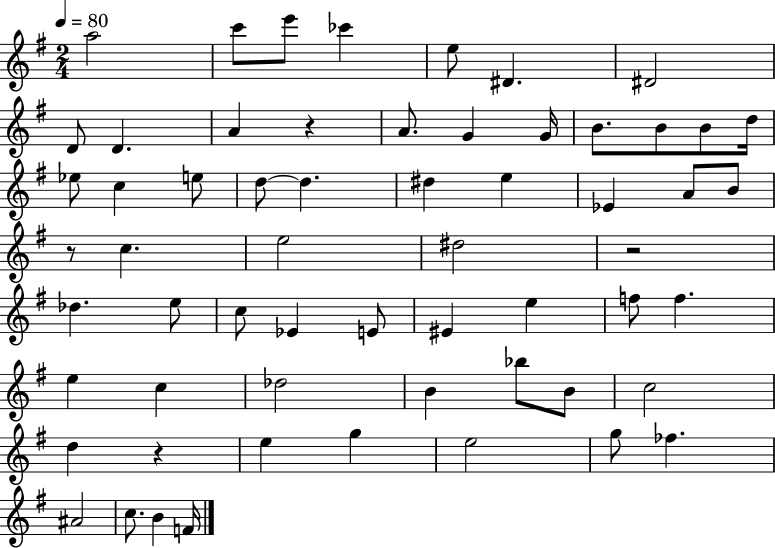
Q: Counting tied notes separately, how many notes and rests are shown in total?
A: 60